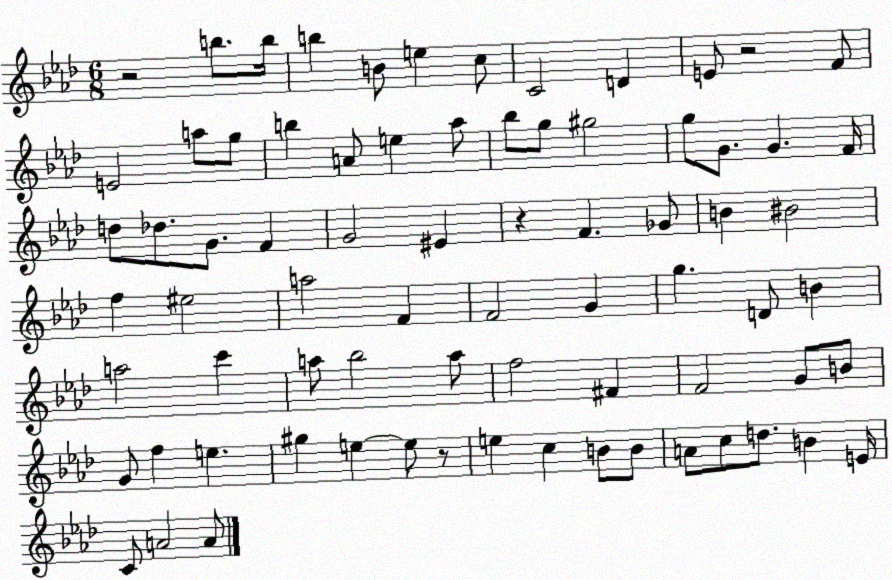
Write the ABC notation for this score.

X:1
T:
M:6/8
L:1/8
K:Ab
z4 =b3/2 =b/2 | =b2 =B =e2 c | C4 =D2 | =E z4 F |
=E4 =a g | =b2 =A =e2 _a | b g ^g4 | g G3/2 G3 F/2 |
=d _d3/2 G3/2 F2 | G4 ^E2 | z2 F3 _G | =B2 ^B4 |
f2 ^e4 | =a4 F2 | F4 G2 | g3 =D =B2 |
=a4 c'2 | =a b4 =a | f4 ^F2 | F4 G =B |
G f2 =e3 | ^g2 =e2- =e z | =e2 c2 =B =B | =A c =d3/2 =B2 =E/2 |
C =A4 =A |]